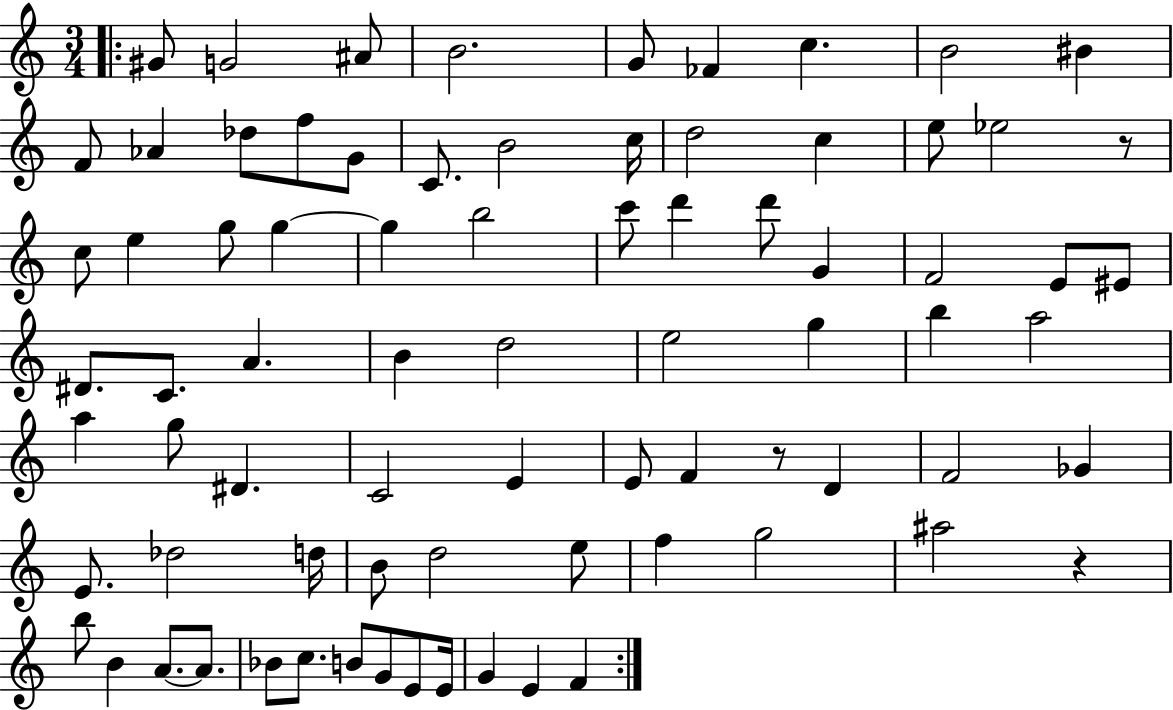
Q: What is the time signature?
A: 3/4